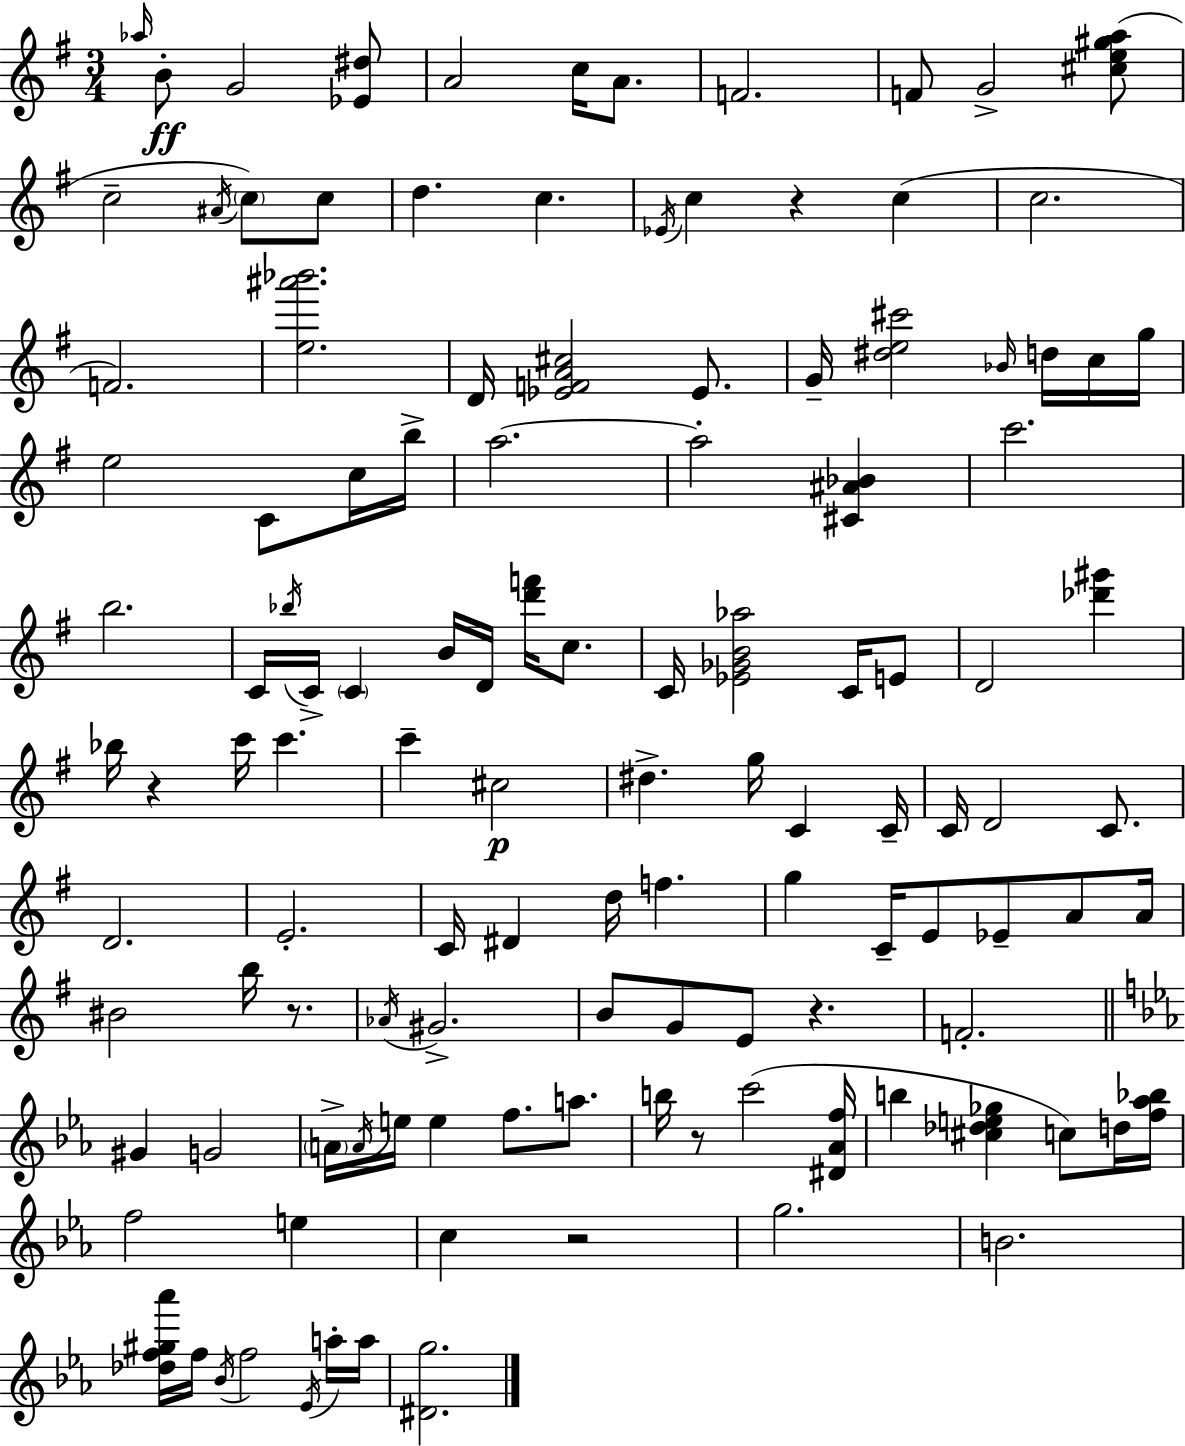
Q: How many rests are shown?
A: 6